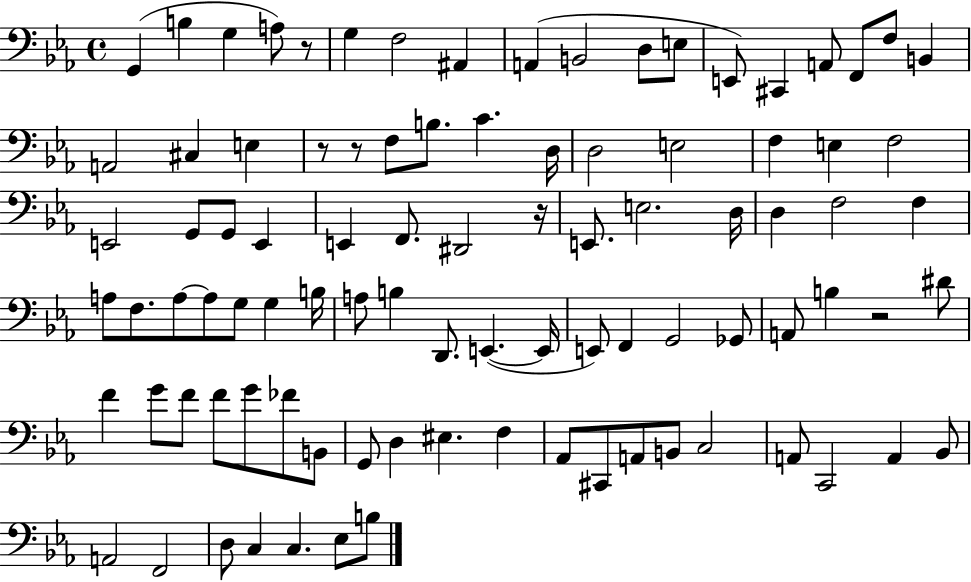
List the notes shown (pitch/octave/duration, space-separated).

G2/q B3/q G3/q A3/e R/e G3/q F3/h A#2/q A2/q B2/h D3/e E3/e E2/e C#2/q A2/e F2/e F3/e B2/q A2/h C#3/q E3/q R/e R/e F3/e B3/e. C4/q. D3/s D3/h E3/h F3/q E3/q F3/h E2/h G2/e G2/e E2/q E2/q F2/e. D#2/h R/s E2/e. E3/h. D3/s D3/q F3/h F3/q A3/e F3/e. A3/e A3/e G3/e G3/q B3/s A3/e B3/q D2/e. E2/q. E2/s E2/e F2/q G2/h Gb2/e A2/e B3/q R/h D#4/e F4/q G4/e F4/e F4/e G4/e Fb4/e B2/e G2/e D3/q E#3/q. F3/q Ab2/e C#2/e A2/e B2/e C3/h A2/e C2/h A2/q Bb2/e A2/h F2/h D3/e C3/q C3/q. Eb3/e B3/e